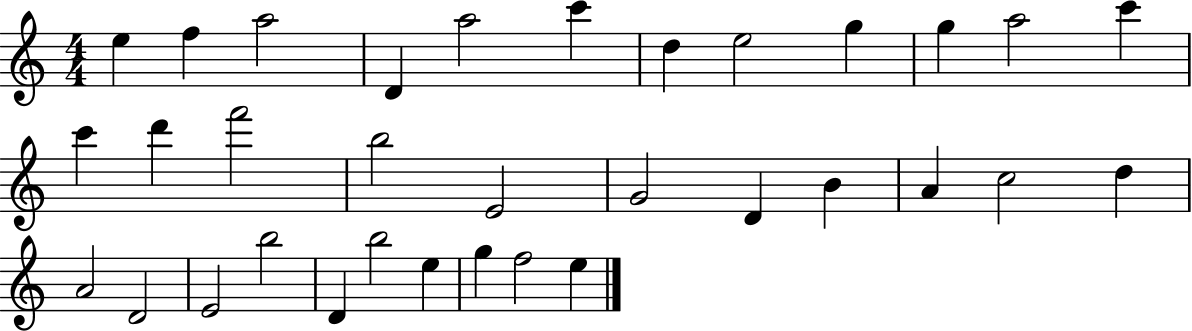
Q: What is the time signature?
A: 4/4